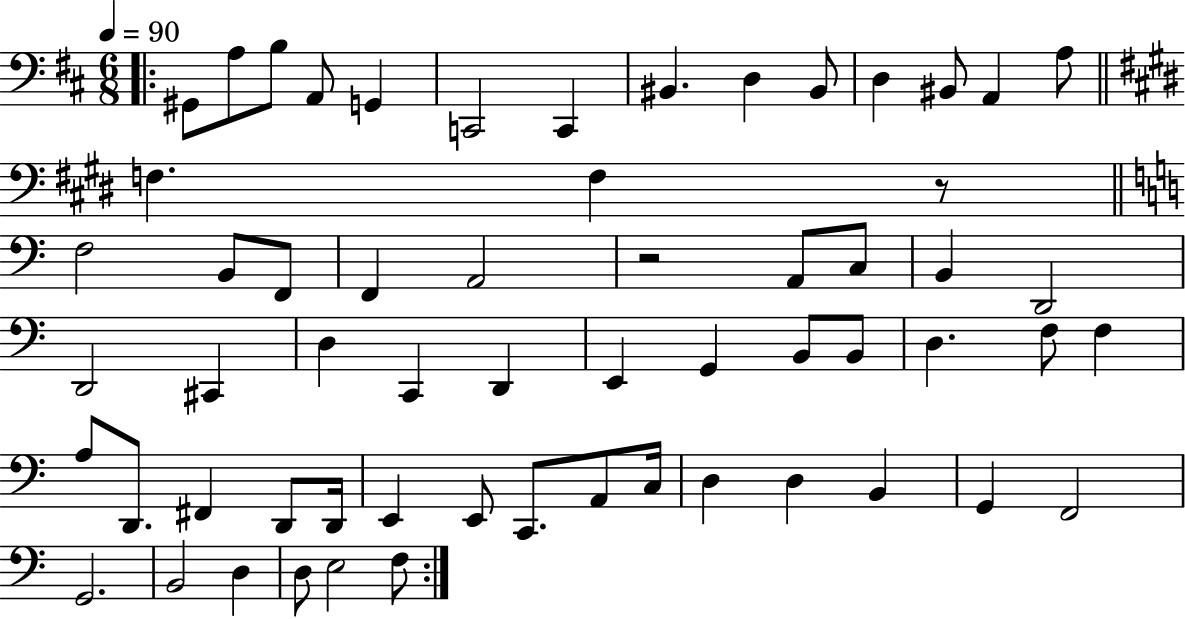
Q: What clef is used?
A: bass